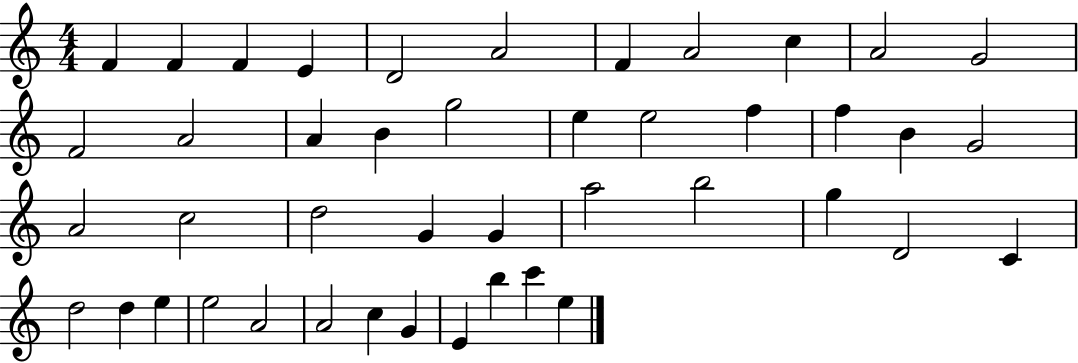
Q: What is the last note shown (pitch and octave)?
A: E5